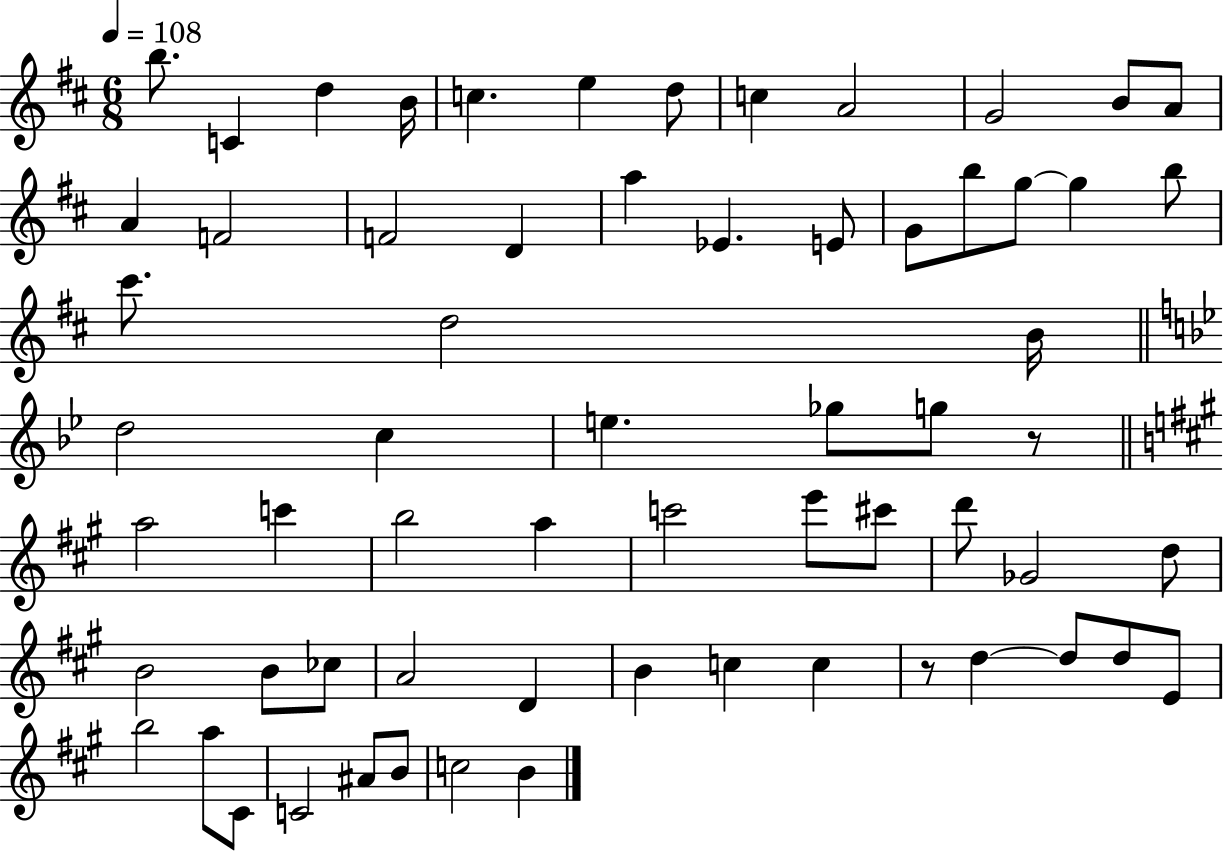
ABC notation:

X:1
T:
M:6/8
L:1/8
Q:1/4=108
K:D
b3/2 =C2 d2 B/2 | =c3 e2 d | =c2 A4 | G4 B A |
A2 =F4 | =F4 D2 | a2 _E3 =E | G b g- g2 b |
c'3/2 d4 B/2 ||
K:Bb
d4 c2 | =e3 _g =g z ||
K:A
a4 =c'2 | b4 a2 | =c'4 e' ^c' | d' _G4 d |
B4 B _c | A4 D2 | B2 =c2 =c2 | z d2- d d E |
b4 a C | =C4 ^A B | =c4 B2 |]